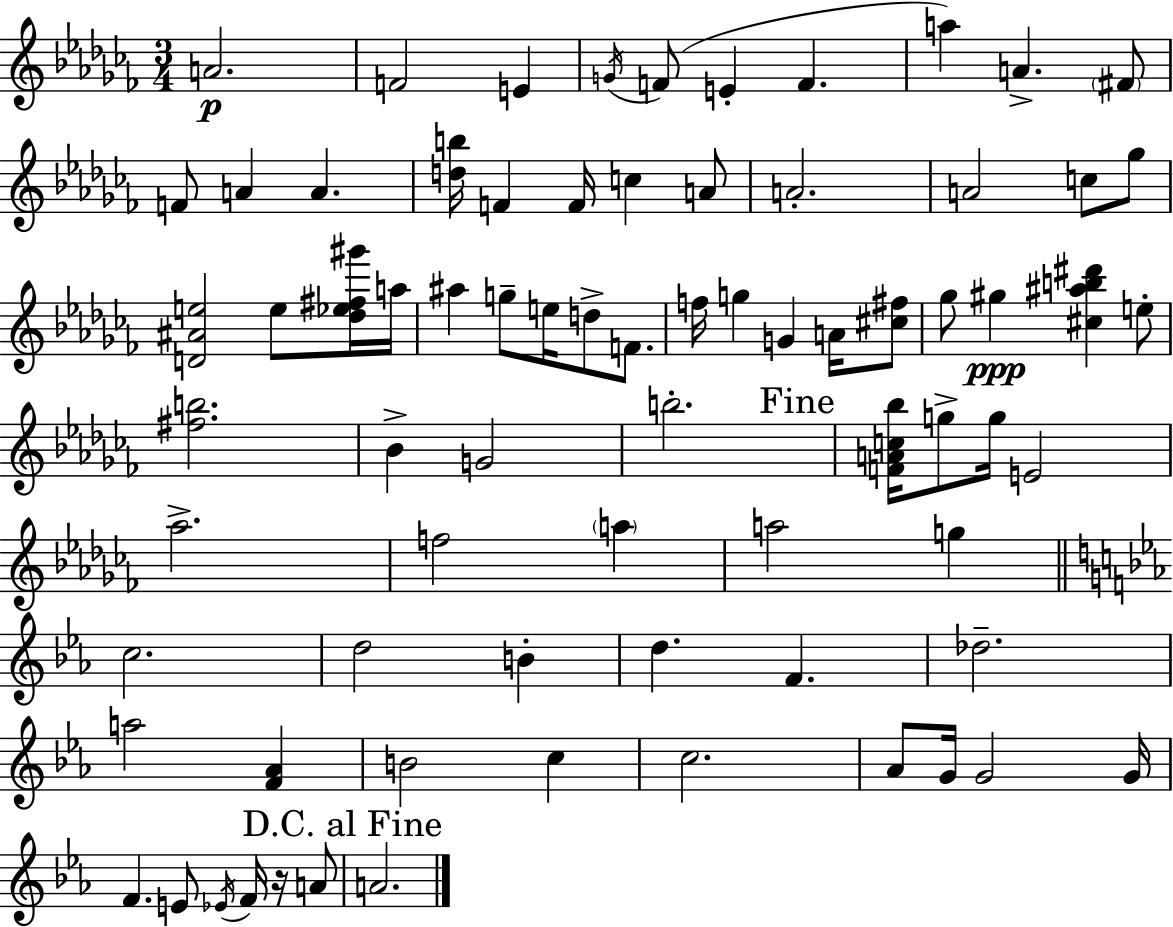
{
  \clef treble
  \numericTimeSignature
  \time 3/4
  \key aes \minor
  a'2.\p | f'2 e'4 | \acciaccatura { g'16 } f'8( e'4-. f'4. | a''4) a'4.-> \parenthesize fis'8 | \break f'8 a'4 a'4. | <d'' b''>16 f'4 f'16 c''4 a'8 | a'2.-. | a'2 c''8 ges''8 | \break <d' ais' e''>2 e''8 <des'' ees'' fis'' gis'''>16 a''16 | ais''4 g''8-- e''16 d''8-> f'8. | f''16 g''4 g'4 a'16 <cis'' fis''>8 | ges''8 gis''4\ppp <cis'' ais'' b'' dis'''>4 e''8-. | \break <fis'' b''>2. | bes'4-> g'2 | b''2.-. | \once \override Score.RehearsalMark.break-visibility = #begin-of-line-invisible \once \override Score.RehearsalMark.self-alignment-X = #RIGHT \mark "Fine" <f' a' c'' bes''>16 g''8-> g''16 e'2 | \break aes''2.-> | f''2 \parenthesize a''4 | a''2 g''4 | \bar "||" \break \key c \minor c''2. | d''2 b'4-. | d''4. f'4. | des''2.-- | \break a''2 <f' aes'>4 | b'2 c''4 | c''2. | aes'8 g'16 g'2 g'16 | \break f'4. e'8 \acciaccatura { ees'16 } f'16 r16 a'8 | a'2. | \once \override Score.RehearsalMark.break-visibility = #begin-of-line-invisible \once \override Score.RehearsalMark.self-alignment-X = #RIGHT \mark "D.C. al Fine" \bar "|."
}